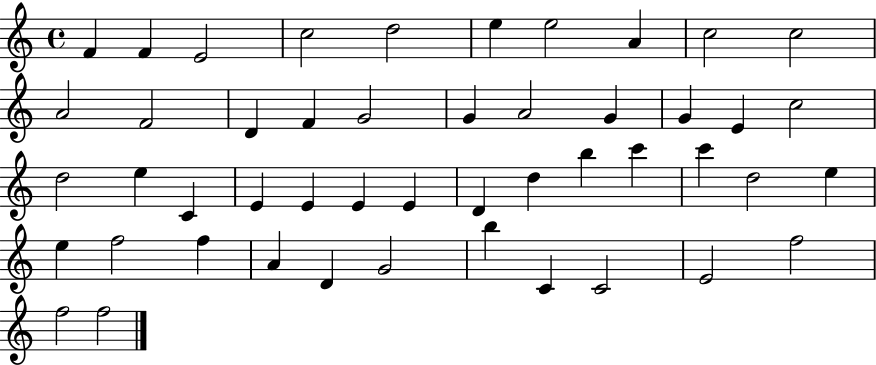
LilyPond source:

{
  \clef treble
  \time 4/4
  \defaultTimeSignature
  \key c \major
  f'4 f'4 e'2 | c''2 d''2 | e''4 e''2 a'4 | c''2 c''2 | \break a'2 f'2 | d'4 f'4 g'2 | g'4 a'2 g'4 | g'4 e'4 c''2 | \break d''2 e''4 c'4 | e'4 e'4 e'4 e'4 | d'4 d''4 b''4 c'''4 | c'''4 d''2 e''4 | \break e''4 f''2 f''4 | a'4 d'4 g'2 | b''4 c'4 c'2 | e'2 f''2 | \break f''2 f''2 | \bar "|."
}